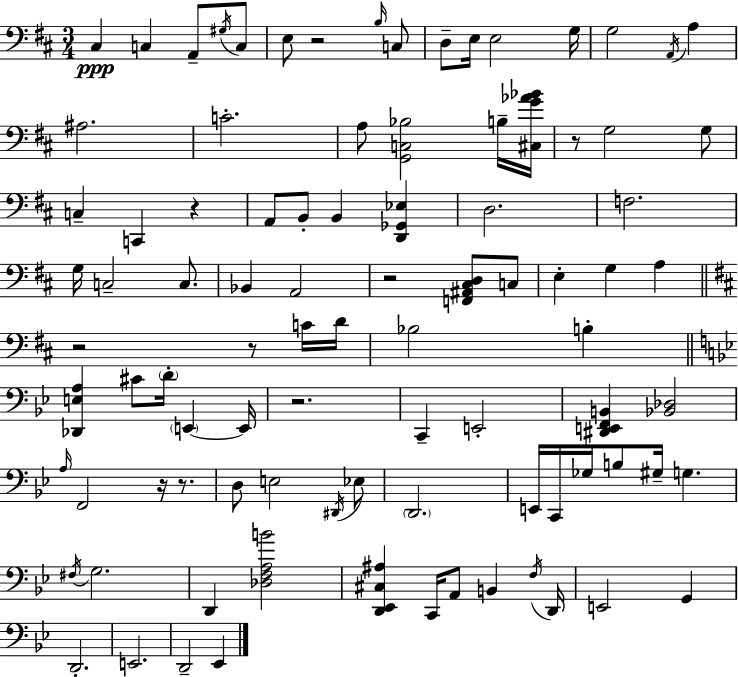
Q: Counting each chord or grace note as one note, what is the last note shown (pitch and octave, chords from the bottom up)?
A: Eb2